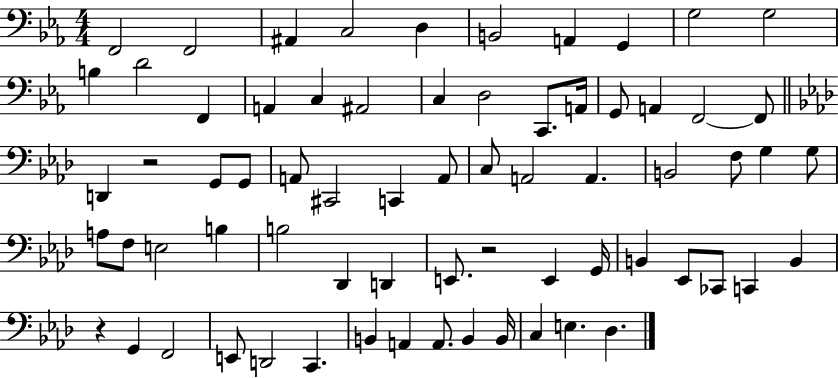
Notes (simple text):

F2/h F2/h A#2/q C3/h D3/q B2/h A2/q G2/q G3/h G3/h B3/q D4/h F2/q A2/q C3/q A#2/h C3/q D3/h C2/e. A2/s G2/e A2/q F2/h F2/e D2/q R/h G2/e G2/e A2/e C#2/h C2/q A2/e C3/e A2/h A2/q. B2/h F3/e G3/q G3/e A3/e F3/e E3/h B3/q B3/h Db2/q D2/q E2/e. R/h E2/q G2/s B2/q Eb2/e Cb2/e C2/q B2/q R/q G2/q F2/h E2/e D2/h C2/q. B2/q A2/q A2/e. B2/q B2/s C3/q E3/q. Db3/q.